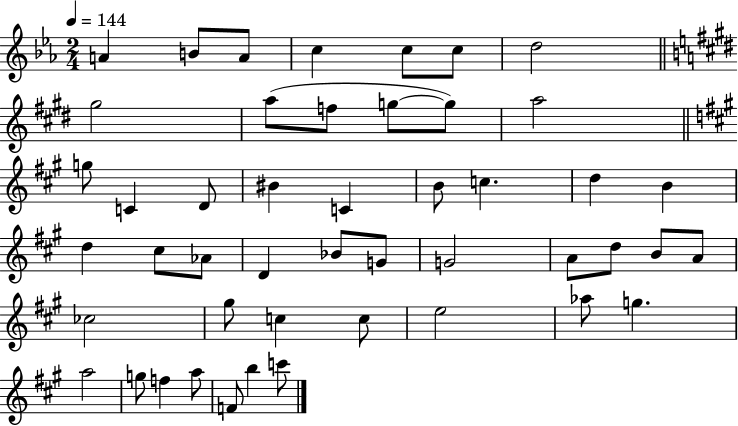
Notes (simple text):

A4/q B4/e A4/e C5/q C5/e C5/e D5/h G#5/h A5/e F5/e G5/e G5/e A5/h G5/e C4/q D4/e B#4/q C4/q B4/e C5/q. D5/q B4/q D5/q C#5/e Ab4/e D4/q Bb4/e G4/e G4/h A4/e D5/e B4/e A4/e Cb5/h G#5/e C5/q C5/e E5/h Ab5/e G5/q. A5/h G5/e F5/q A5/e F4/e B5/q C6/e